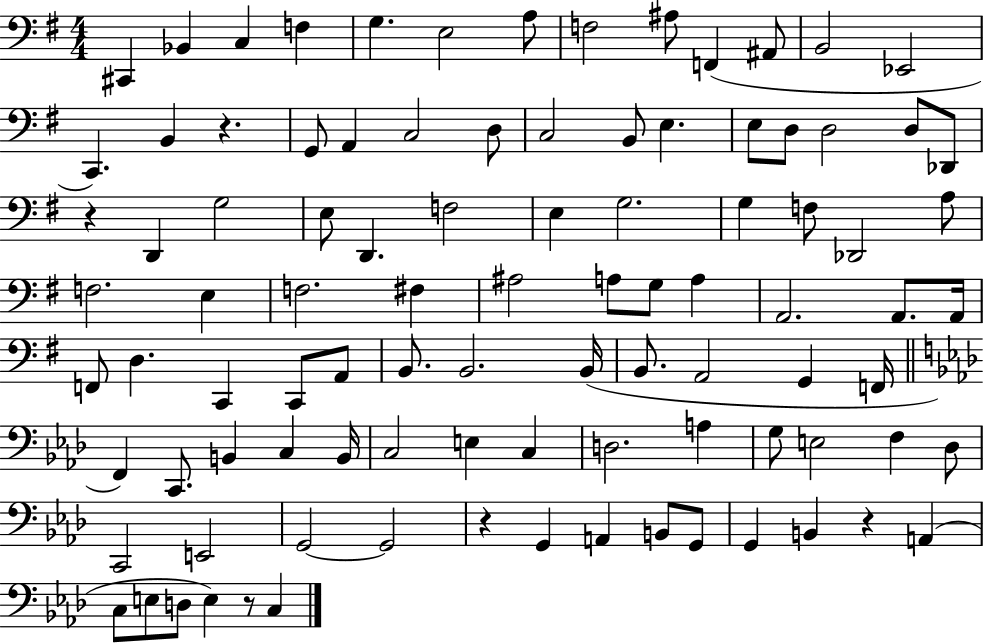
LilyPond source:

{
  \clef bass
  \numericTimeSignature
  \time 4/4
  \key g \major
  cis,4 bes,4 c4 f4 | g4. e2 a8 | f2 ais8 f,4( ais,8 | b,2 ees,2 | \break c,4.) b,4 r4. | g,8 a,4 c2 d8 | c2 b,8 e4. | e8 d8 d2 d8 des,8 | \break r4 d,4 g2 | e8 d,4. f2 | e4 g2. | g4 f8 des,2 a8 | \break f2. e4 | f2. fis4 | ais2 a8 g8 a4 | a,2. a,8. a,16 | \break f,8 d4. c,4 c,8 a,8 | b,8. b,2. b,16( | b,8. a,2 g,4 f,16 | \bar "||" \break \key aes \major f,4) c,8. b,4 c4 b,16 | c2 e4 c4 | d2. a4 | g8 e2 f4 des8 | \break c,2 e,2 | g,2~ g,2 | r4 g,4 a,4 b,8 g,8 | g,4 b,4 r4 a,4( | \break c8 e8 d8 e4) r8 c4 | \bar "|."
}